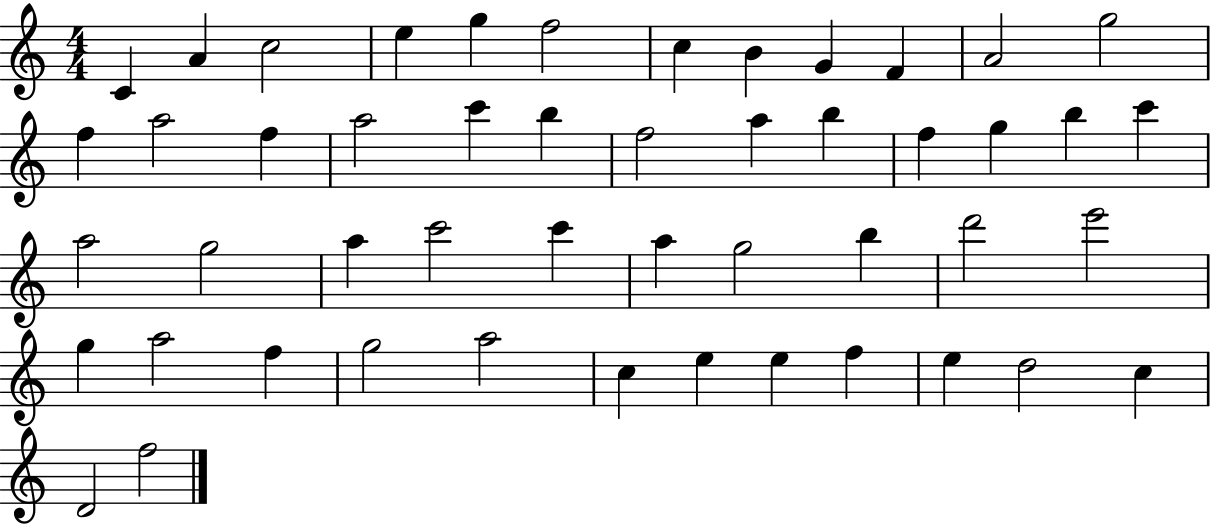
{
  \clef treble
  \numericTimeSignature
  \time 4/4
  \key c \major
  c'4 a'4 c''2 | e''4 g''4 f''2 | c''4 b'4 g'4 f'4 | a'2 g''2 | \break f''4 a''2 f''4 | a''2 c'''4 b''4 | f''2 a''4 b''4 | f''4 g''4 b''4 c'''4 | \break a''2 g''2 | a''4 c'''2 c'''4 | a''4 g''2 b''4 | d'''2 e'''2 | \break g''4 a''2 f''4 | g''2 a''2 | c''4 e''4 e''4 f''4 | e''4 d''2 c''4 | \break d'2 f''2 | \bar "|."
}